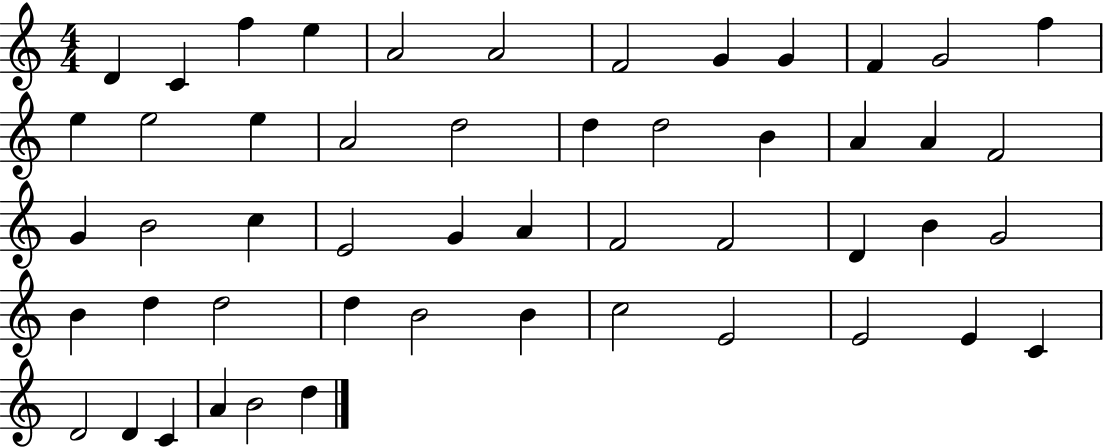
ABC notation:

X:1
T:
M:4/4
L:1/8
K:C
D2 C2 f2 e2 | A4 A4 | F4 G2 G2 | F2 G4 f2 |
e2 e4 e2 | A4 d4 | d2 d4 B2 | A2 A2 F4 |
G2 B4 c2 | E4 G2 A2 | F4 F4 | D2 B2 G4 |
B2 d2 d4 | d2 B4 B2 | c4 E4 | E4 E2 C2 |
D4 D2 C2 | A2 B4 d2 |]